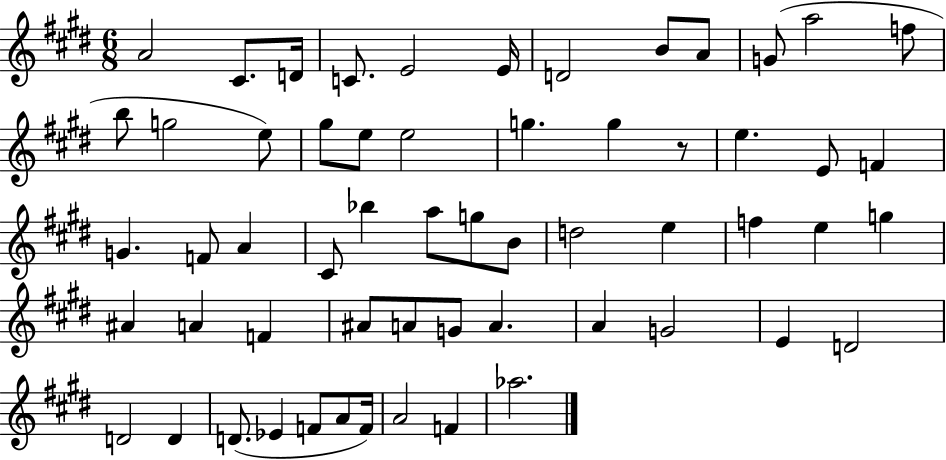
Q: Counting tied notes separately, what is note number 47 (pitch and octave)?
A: D4